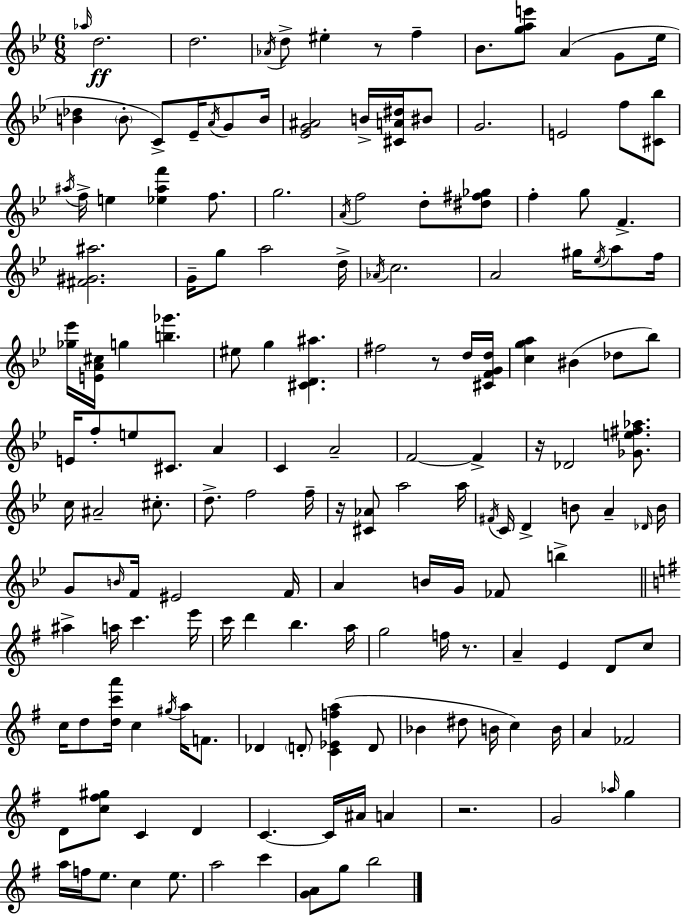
{Ab5/s} D5/h. D5/h. {Ab4/s} D5/e E#5/q R/e F5/q Bb4/e. [G5,A5,E6]/e A4/q G4/e Eb5/s [B4,Db5]/q B4/e C4/e Eb4/s {A4/s} G4/e B4/s [Eb4,G4,A#4]/h B4/s [C#4,A4,D#5]/s B#4/e G4/h. E4/h F5/e [C#4,Bb5]/e {A#5/s} F5/s E5/q [Eb5,A#5,F6]/q F5/e. G5/h. {A4/s} F5/h D5/e [D#5,F#5,Gb5]/e F5/q G5/e F4/q. [F#4,G#4,A#5]/h. G4/s G5/e A5/h D5/s {Ab4/s} C5/h. A4/h G#5/s {Eb5/s} A5/e F5/s [Gb5,Eb6]/s [E4,A4,C#5]/s G5/q [B5,Gb6]/q. E#5/e G5/q [C#4,D4,A#5]/q. F#5/h R/e D5/s [C#4,F4,G4,D5]/s [C5,G5,A5]/q B#4/q Db5/e Bb5/e E4/s F5/e E5/e C#4/e. A4/q C4/q A4/h F4/h F4/q R/s Db4/h [Gb4,E5,F#5,Ab5]/e. C5/s A#4/h C#5/e. D5/e. F5/h F5/s R/s [C#4,Ab4]/e A5/h A5/s {F#4/s} C4/s D4/q B4/e A4/q {Db4/s} B4/s G4/e {B4/s} F4/s E#4/h F4/s A4/q B4/s G4/s Fb4/e B5/q A#5/q A5/s C6/q. E6/s C6/s D6/q B5/q. A5/s G5/h F5/s R/e. A4/q E4/q D4/e C5/e C5/s D5/e [D5,C6,A6]/s C5/q {G#5/s} A5/s F4/e. Db4/q D4/e [C4,Eb4,F5,A5]/q D4/e Bb4/q D#5/e B4/s C5/q B4/s A4/q Fb4/h D4/e [C5,F#5,G#5]/e C4/q D4/q C4/q. C4/s A#4/s A4/q R/h. G4/h {Ab5/s} G5/q A5/s F5/s E5/e. C5/q E5/e. A5/h C6/q [G4,A4]/e G5/e B5/h